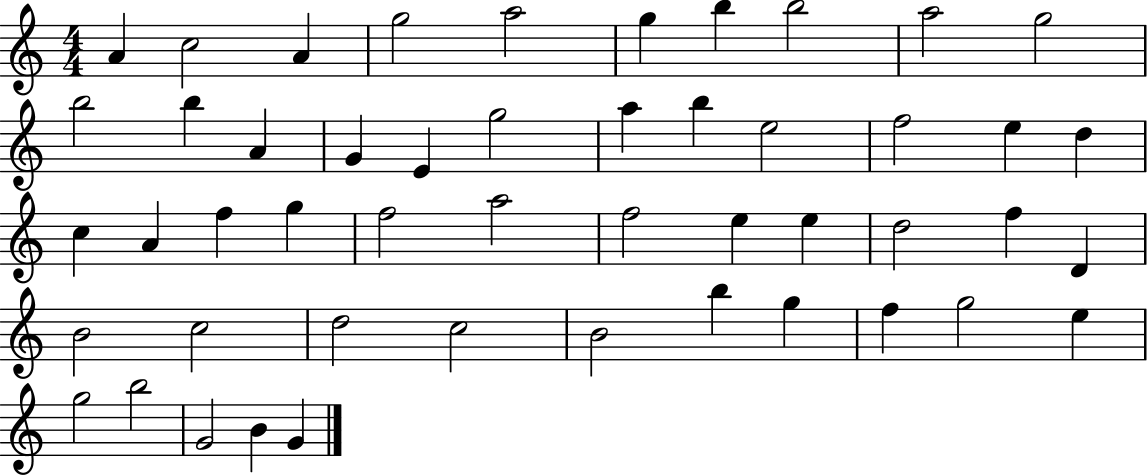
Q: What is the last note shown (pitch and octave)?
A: G4